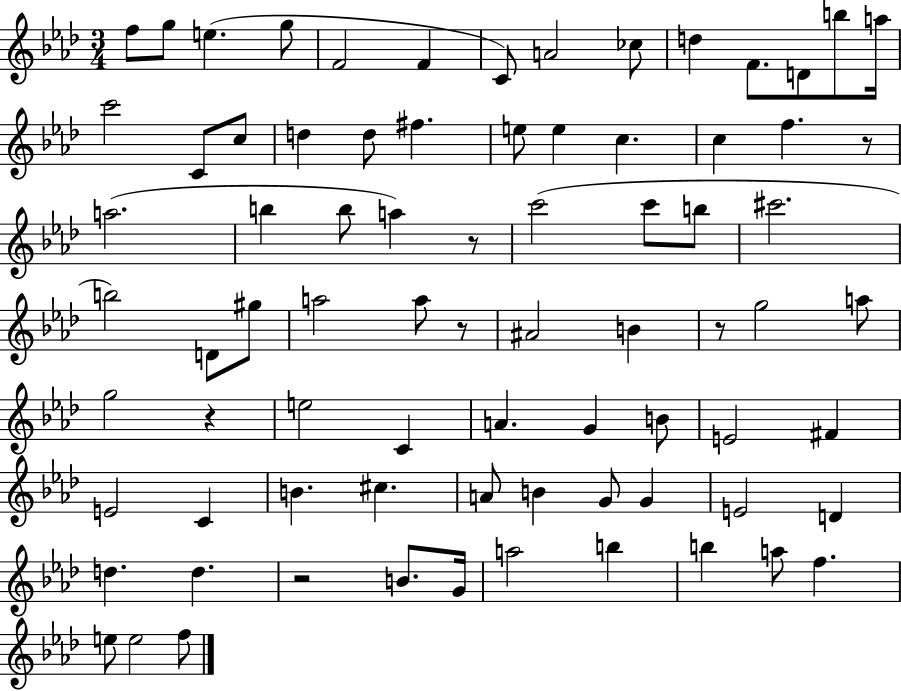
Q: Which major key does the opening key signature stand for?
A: Ab major